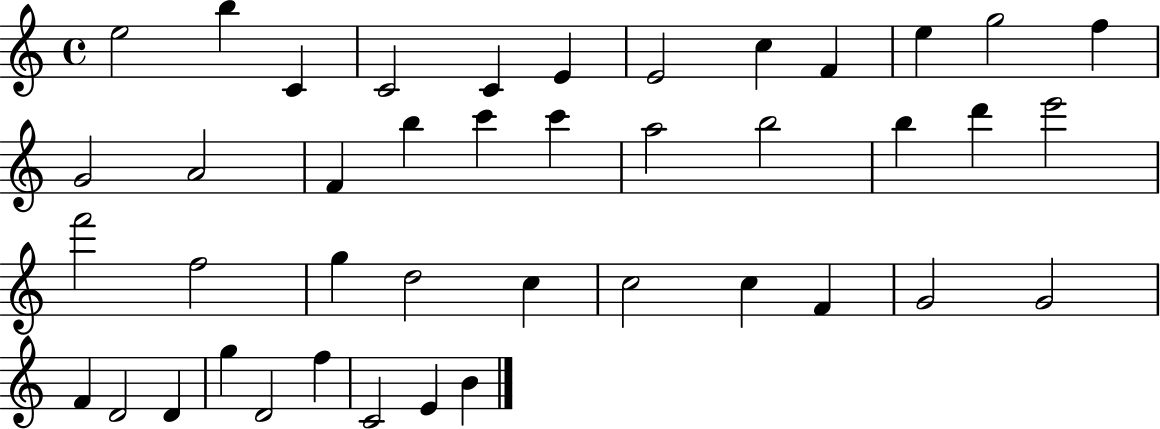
E5/h B5/q C4/q C4/h C4/q E4/q E4/h C5/q F4/q E5/q G5/h F5/q G4/h A4/h F4/q B5/q C6/q C6/q A5/h B5/h B5/q D6/q E6/h F6/h F5/h G5/q D5/h C5/q C5/h C5/q F4/q G4/h G4/h F4/q D4/h D4/q G5/q D4/h F5/q C4/h E4/q B4/q